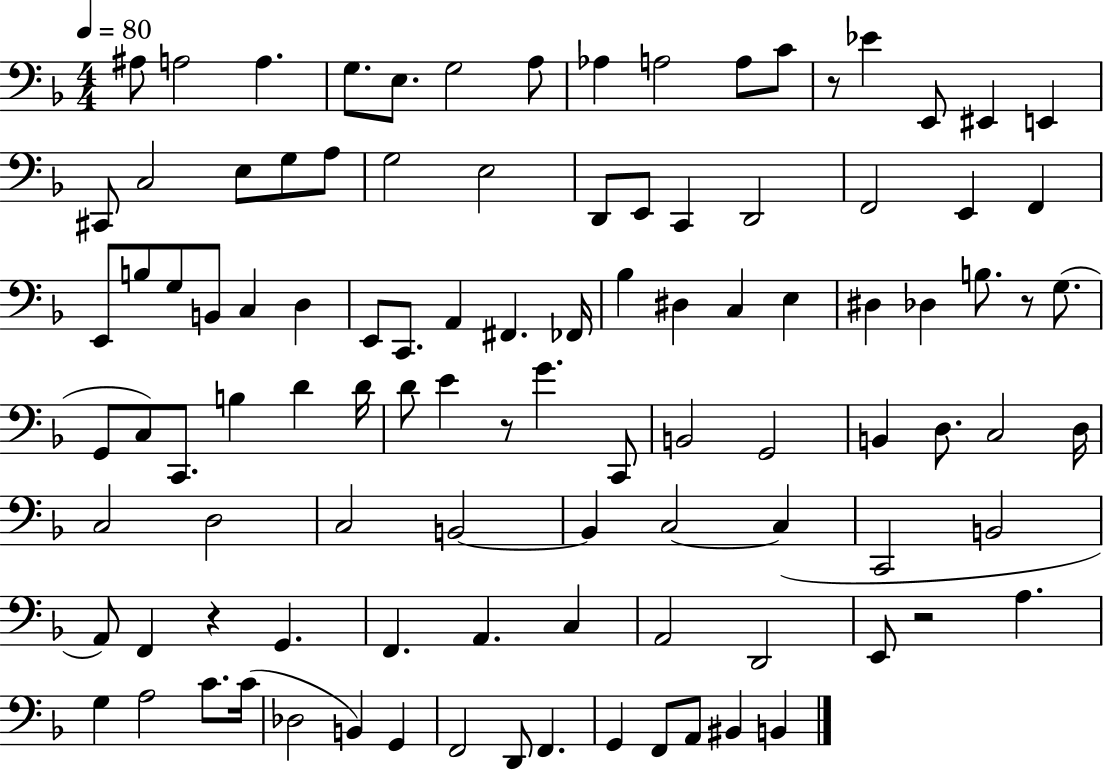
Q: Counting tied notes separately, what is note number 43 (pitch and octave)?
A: C3